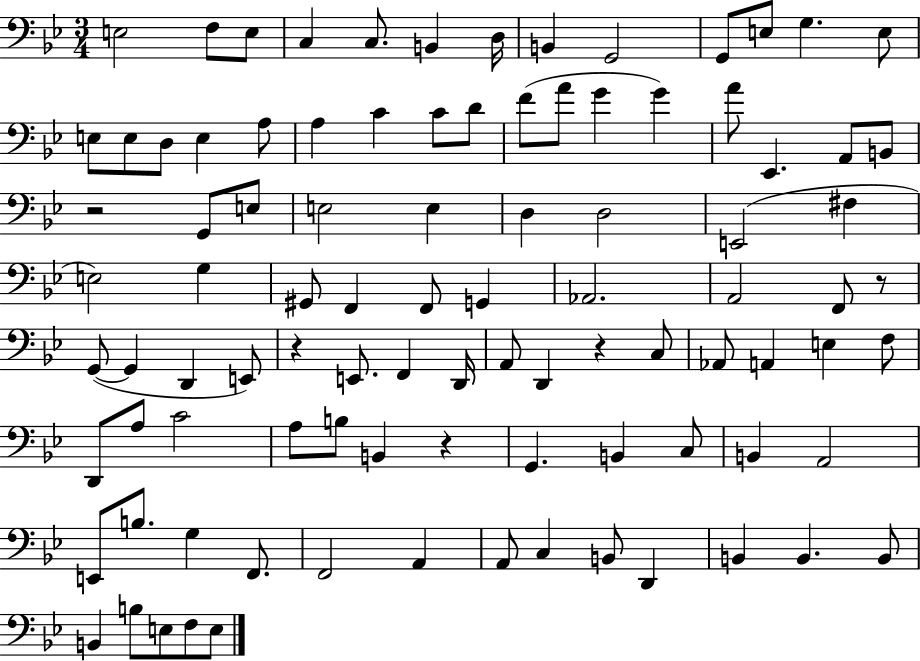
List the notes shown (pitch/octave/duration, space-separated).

E3/h F3/e E3/e C3/q C3/e. B2/q D3/s B2/q G2/h G2/e E3/e G3/q. E3/e E3/e E3/e D3/e E3/q A3/e A3/q C4/q C4/e D4/e F4/e A4/e G4/q G4/q A4/e Eb2/q. A2/e B2/e R/h G2/e E3/e E3/h E3/q D3/q D3/h E2/h F#3/q E3/h G3/q G#2/e F2/q F2/e G2/q Ab2/h. A2/h F2/e R/e G2/e G2/q D2/q E2/e R/q E2/e. F2/q D2/s A2/e D2/q R/q C3/e Ab2/e A2/q E3/q F3/e D2/e A3/e C4/h A3/e B3/e B2/q R/q G2/q. B2/q C3/e B2/q A2/h E2/e B3/e. G3/q F2/e. F2/h A2/q A2/e C3/q B2/e D2/q B2/q B2/q. B2/e B2/q B3/e E3/e F3/e E3/e